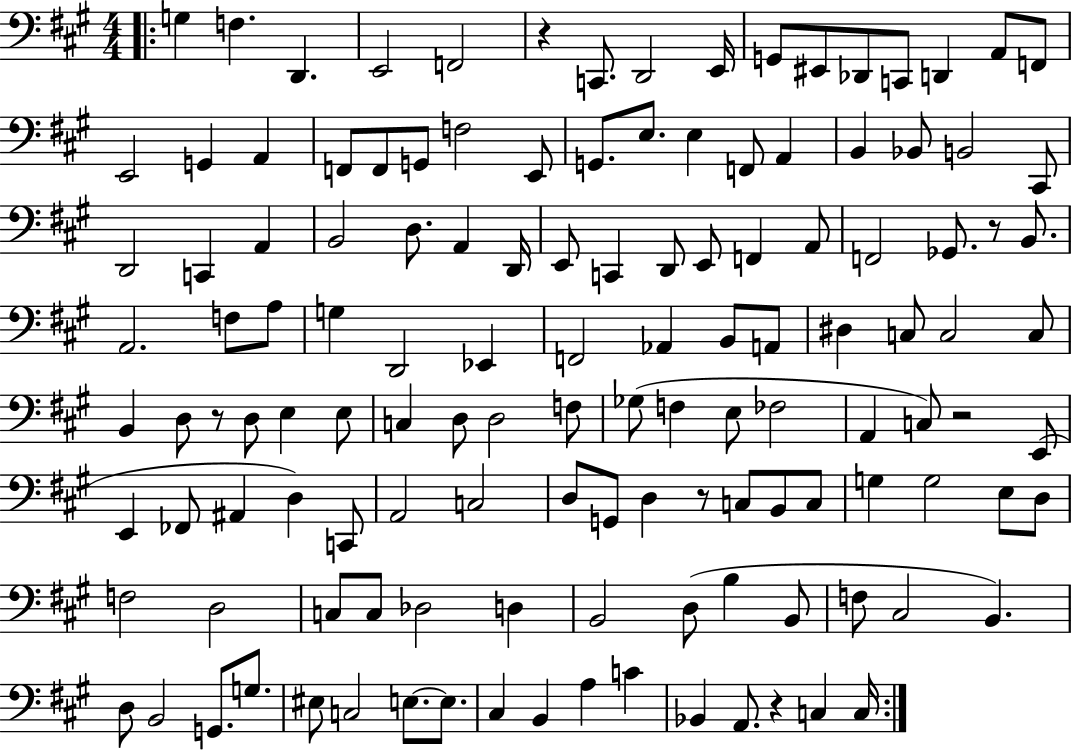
{
  \clef bass
  \numericTimeSignature
  \time 4/4
  \key a \major
  \repeat volta 2 { \bar ".|:" g4 f4. d,4. | e,2 f,2 | r4 c,8. d,2 e,16 | g,8 eis,8 des,8 c,8 d,4 a,8 f,8 | \break e,2 g,4 a,4 | f,8 f,8 g,8 f2 e,8 | g,8. e8. e4 f,8 a,4 | b,4 bes,8 b,2 cis,8 | \break d,2 c,4 a,4 | b,2 d8. a,4 d,16 | e,8 c,4 d,8 e,8 f,4 a,8 | f,2 ges,8. r8 b,8. | \break a,2. f8 a8 | g4 d,2 ees,4 | f,2 aes,4 b,8 a,8 | dis4 c8 c2 c8 | \break b,4 d8 r8 d8 e4 e8 | c4 d8 d2 f8 | ges8( f4 e8 fes2 | a,4 c8) r2 e,8( | \break e,4 fes,8 ais,4 d4) c,8 | a,2 c2 | d8 g,8 d4 r8 c8 b,8 c8 | g4 g2 e8 d8 | \break f2 d2 | c8 c8 des2 d4 | b,2 d8( b4 b,8 | f8 cis2 b,4.) | \break d8 b,2 g,8. g8. | eis8 c2 e8.~ e8. | cis4 b,4 a4 c'4 | bes,4 a,8. r4 c4 c16 | \break }
}